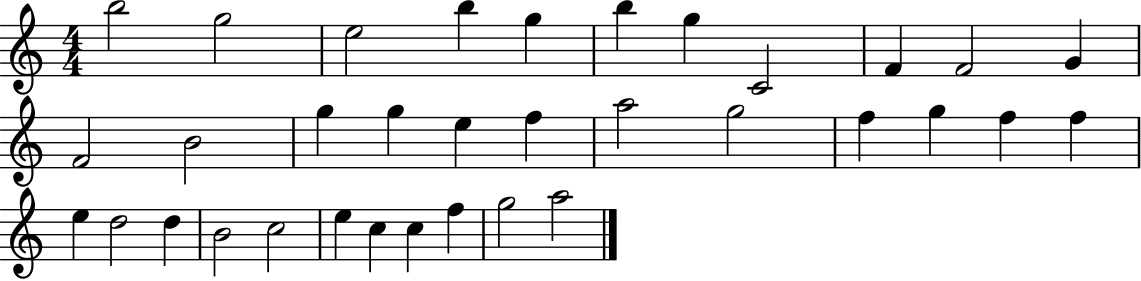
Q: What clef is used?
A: treble